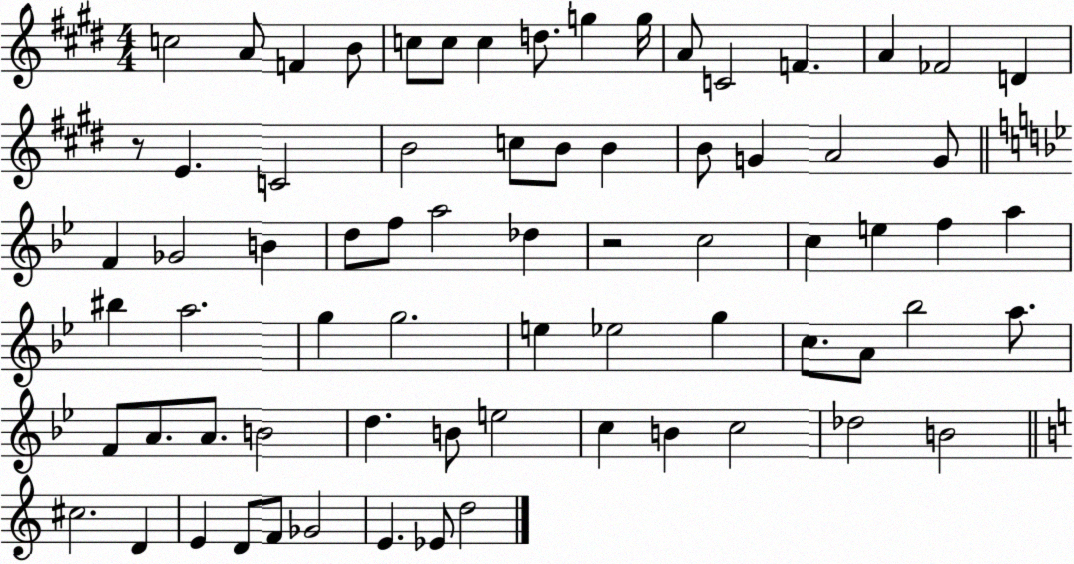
X:1
T:
M:4/4
L:1/8
K:E
=c4 A =F2 B | =c =c =c2 =d3/2 =g2 =g/2 | A =C4 =F3 | A2 _F4 =D2 |
z E3 =C4 | B4 =c B B2 | B =G2 A4 =G ||
K:Gm
F2 _G4 =B2 | d f a4 _d2 | z4 c4 | c2 =e2 f2 a2 |
^b2 a6 | g2 g6 | =e2 _e4 g2 | c3/2 A b4 a3/2 |
F A3/2 A3/2 =B4 | d3 =B =e4 | c2 =B2 c4 | _d4 =B4 ||
K:C
^c6 D2 | E2 D F _G4 | E3 _E d4 |]